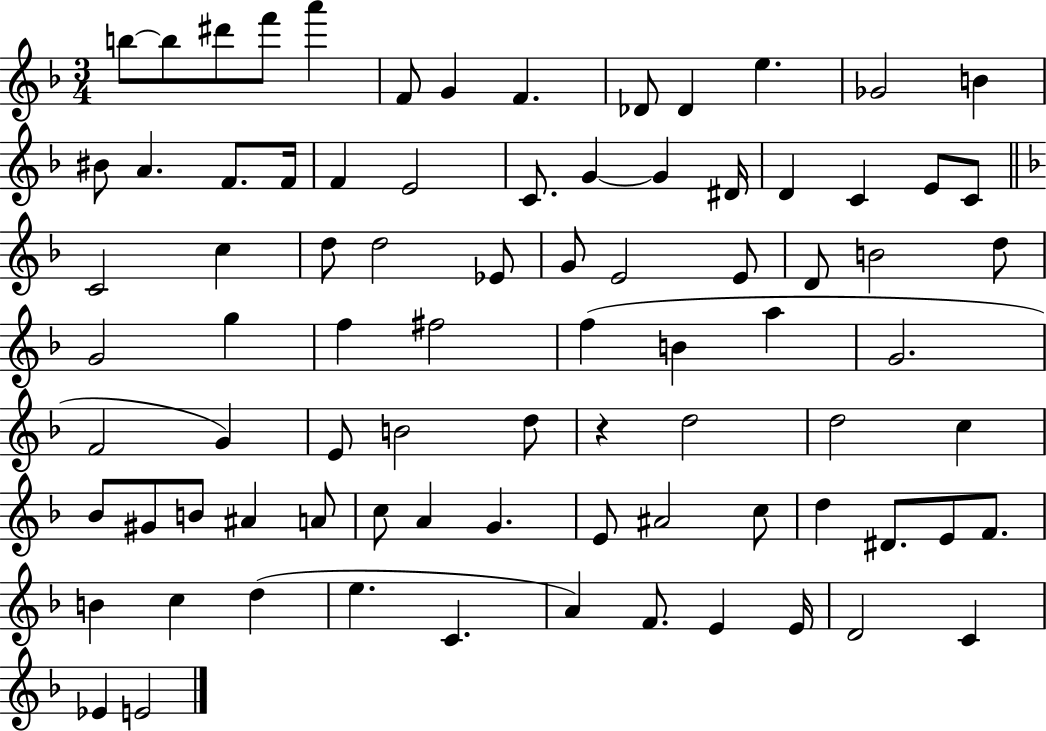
X:1
T:
M:3/4
L:1/8
K:F
=b- =b ^d' f' a'2 | F G2 F3 | _D _D2 e3 | _G4 =B2 |
^B A3 F3/2 F/2 | F2 E4 | C3/2 G2- G2 ^D/2 | D2 C2 E C ||
K:F
C4 c2 | d d4 _E | G E4 E | D =B4 d |
G4 g2 | f2 ^f4 | (f2 =B2 a2 | G6 |
F4 G2) | E =B4 d | z2 d4 | d4 c2 |
B ^G =B ^A2 =A | c A2 G3 | E ^A4 c | d2 ^D3/2 E F3/2 |
=B2 c2 (d2 | e3 C3 | A2) F3/2 E2 E/2 | D4 C2 |
_E2 =E4 |]